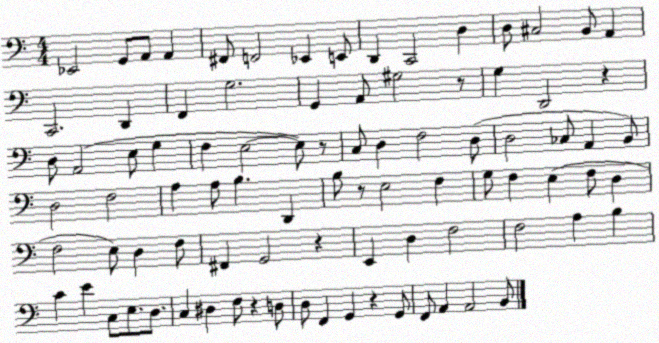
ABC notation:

X:1
T:
M:4/4
L:1/8
K:C clef=bass
_E,,4 G,, A,, A,,2 | ^F,, =F,,4 _E,,2 =E,, | D,,2 C,,4 D,2 | D, ^C,4 B,, A,,2 |
C,,6 D,,2 | F,,2 G,6 | G,,2 A,, ^G,4 z | G,2 D,,4 z2 |
D, (A,,4 E, G,2 | F,2 E,4- E,) z | C, D,2 F,4 (D, | D,4 _C, A,,2 B,,) |
D,4 F,4 | A,2 A, B,3 D,,2 | B, z E,4 F,2 | G, F,2 (E,2 F, D,2 |
F,4 E,) D,2 F, | ^F,,2 G,,4 z2 | E,,2 D,2 F,4 | F,4 A,2 B,2 |
C2 E2 C, E,3/2 D,3/2 | C,2 ^D,2 F, z2 =D, | D, F,,2 G,,2 z2 G,, | F,, A,,2 A,,4 B,, |]